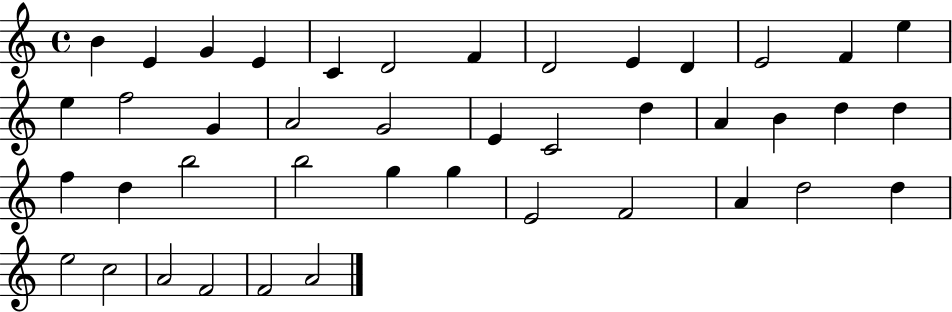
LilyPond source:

{
  \clef treble
  \time 4/4
  \defaultTimeSignature
  \key c \major
  b'4 e'4 g'4 e'4 | c'4 d'2 f'4 | d'2 e'4 d'4 | e'2 f'4 e''4 | \break e''4 f''2 g'4 | a'2 g'2 | e'4 c'2 d''4 | a'4 b'4 d''4 d''4 | \break f''4 d''4 b''2 | b''2 g''4 g''4 | e'2 f'2 | a'4 d''2 d''4 | \break e''2 c''2 | a'2 f'2 | f'2 a'2 | \bar "|."
}